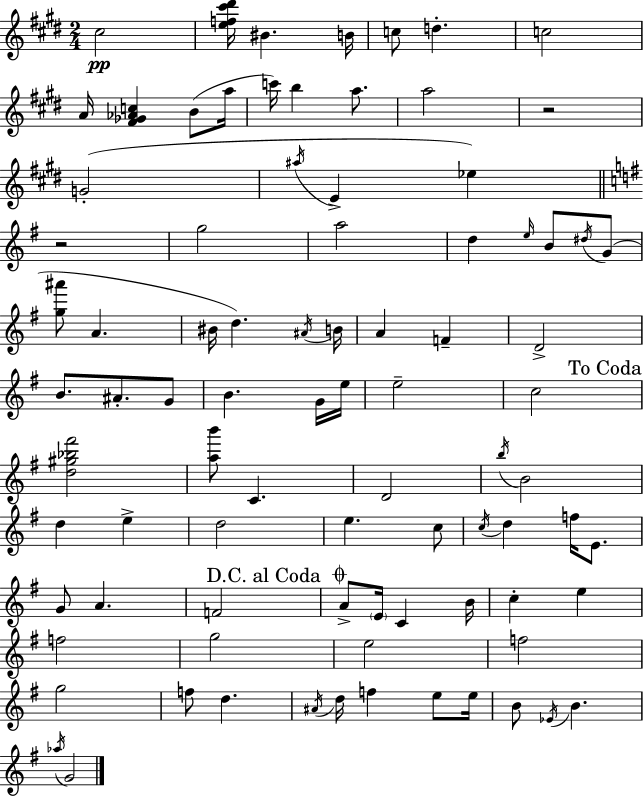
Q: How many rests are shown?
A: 2